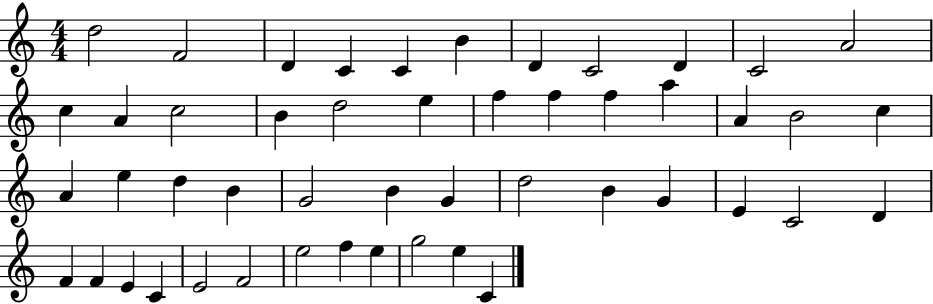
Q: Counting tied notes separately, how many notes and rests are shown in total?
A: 49